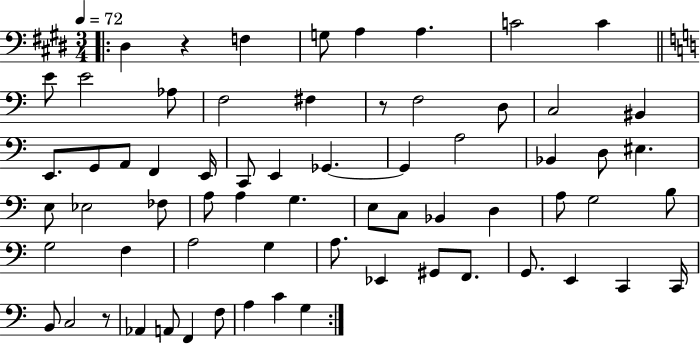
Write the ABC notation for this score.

X:1
T:
M:3/4
L:1/8
Q:1/4=72
K:E clef=bass
|: D,2 z2 =F,2 | =G, A,2 A,3 | =C4 =C2 ||
K:C clef=bass
E E4 _A, | F,4 ^F,2 | z F,4 D, | C,4 ^B,,2 |
E,,3/2 G,, A,, F,,2 E,,/2 | C,, E,,2 _G,,3- | _G,,2 A,4 | _B,,2 D, ^E,3 |
E, _E,4 _F, | A, A,2 G,3 | E, C, _B,,2 D,2 | A, G,4 B, |
G,4 F,2 | A,4 G,2 | A,3/2 _E,,2 ^G,, F,,3/2 | G,,3/2 E,,2 C,,2 C,,/2 |
B,, C,4 z | _A,,2 =A,, F,,2 F, | A,2 C2 G,2 :|